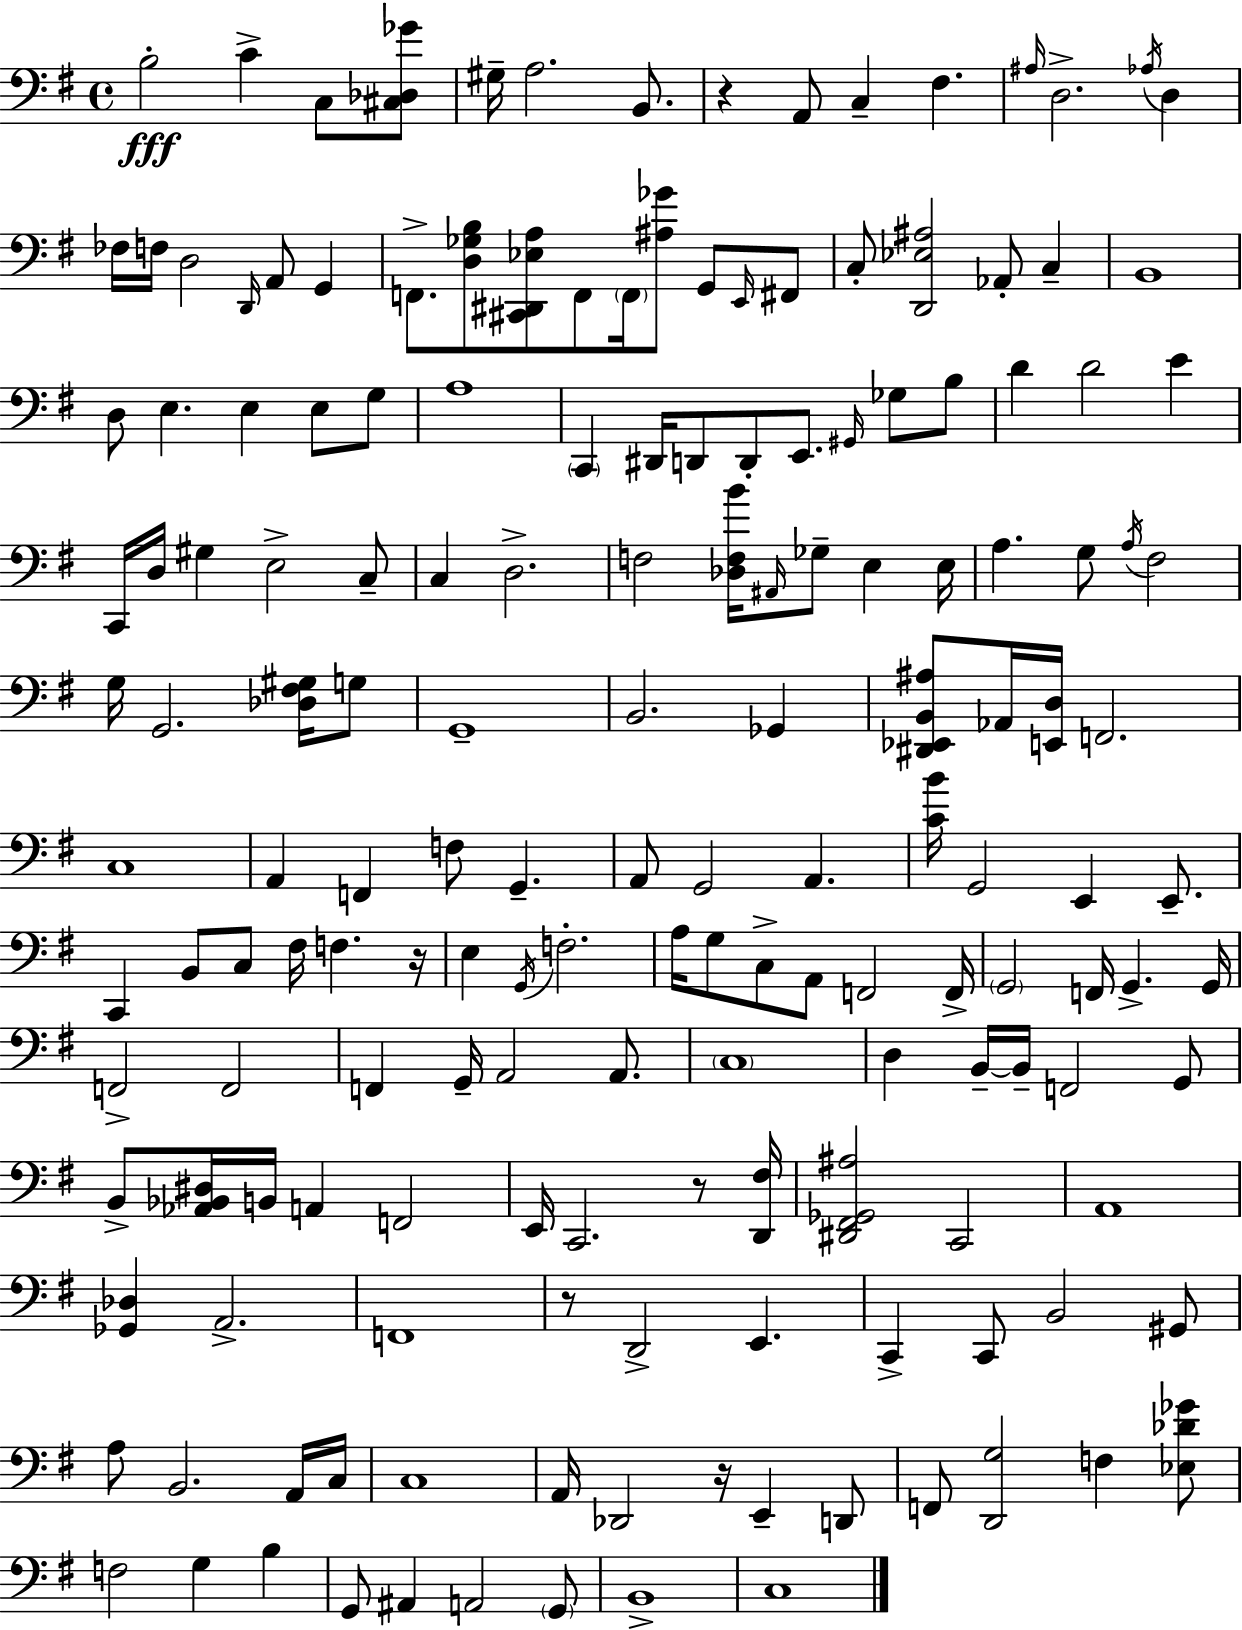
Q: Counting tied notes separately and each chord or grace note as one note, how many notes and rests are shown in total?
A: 168